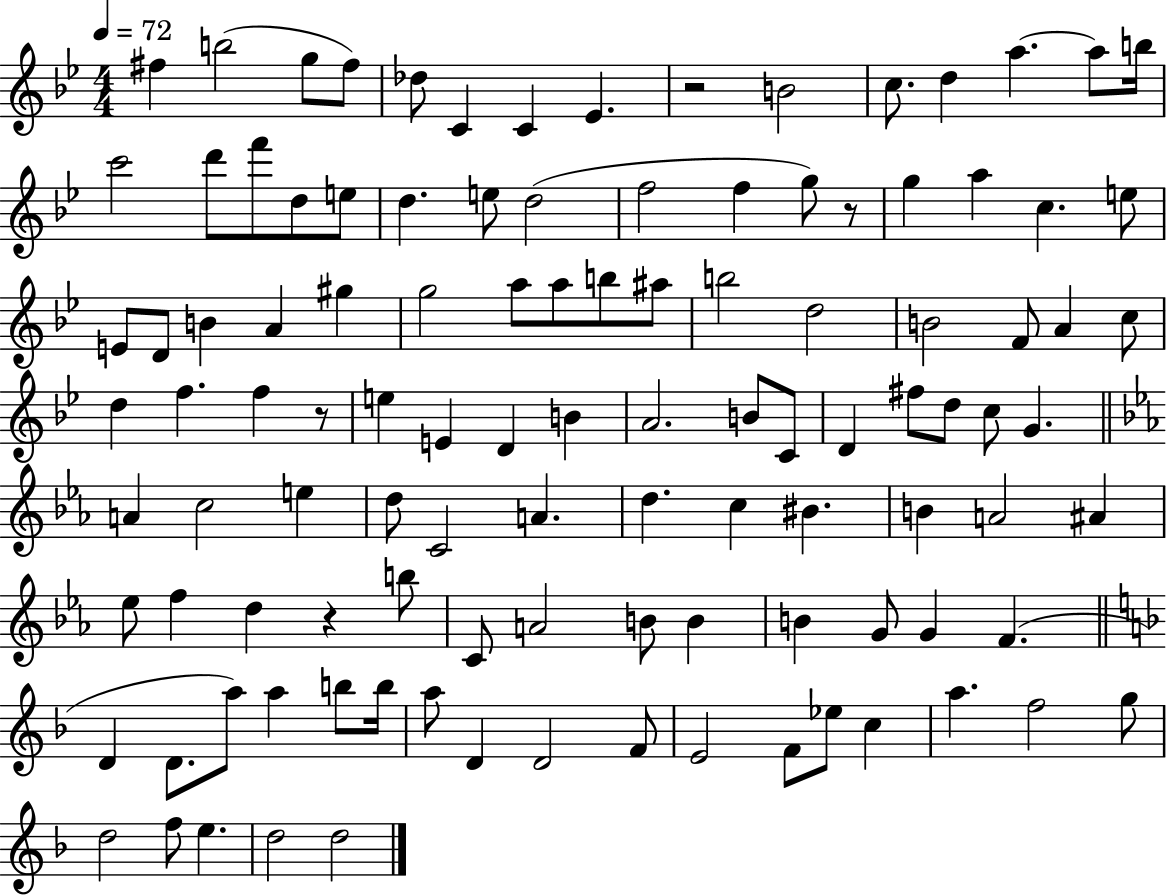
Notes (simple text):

F#5/q B5/h G5/e F#5/e Db5/e C4/q C4/q Eb4/q. R/h B4/h C5/e. D5/q A5/q. A5/e B5/s C6/h D6/e F6/e D5/e E5/e D5/q. E5/e D5/h F5/h F5/q G5/e R/e G5/q A5/q C5/q. E5/e E4/e D4/e B4/q A4/q G#5/q G5/h A5/e A5/e B5/e A#5/e B5/h D5/h B4/h F4/e A4/q C5/e D5/q F5/q. F5/q R/e E5/q E4/q D4/q B4/q A4/h. B4/e C4/e D4/q F#5/e D5/e C5/e G4/q. A4/q C5/h E5/q D5/e C4/h A4/q. D5/q. C5/q B#4/q. B4/q A4/h A#4/q Eb5/e F5/q D5/q R/q B5/e C4/e A4/h B4/e B4/q B4/q G4/e G4/q F4/q. D4/q D4/e. A5/e A5/q B5/e B5/s A5/e D4/q D4/h F4/e E4/h F4/e Eb5/e C5/q A5/q. F5/h G5/e D5/h F5/e E5/q. D5/h D5/h